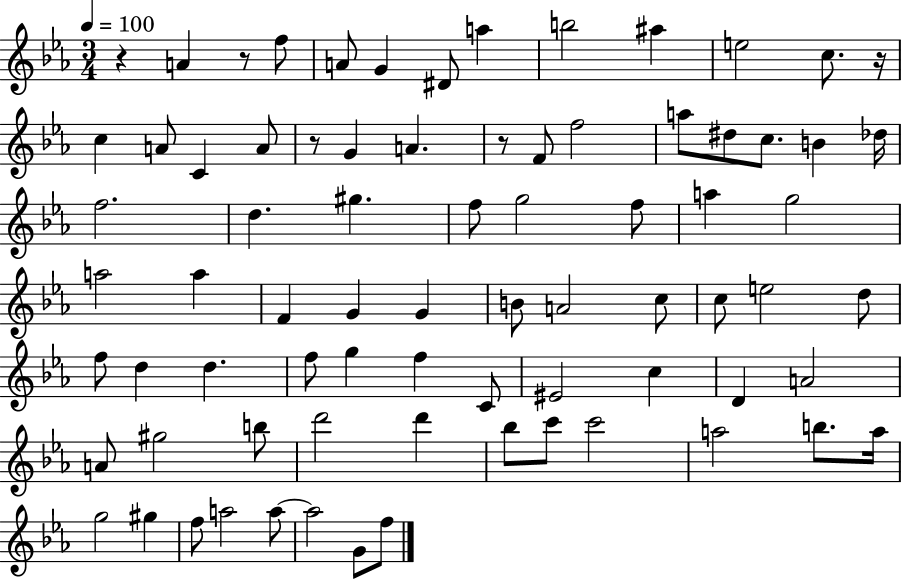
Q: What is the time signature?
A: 3/4